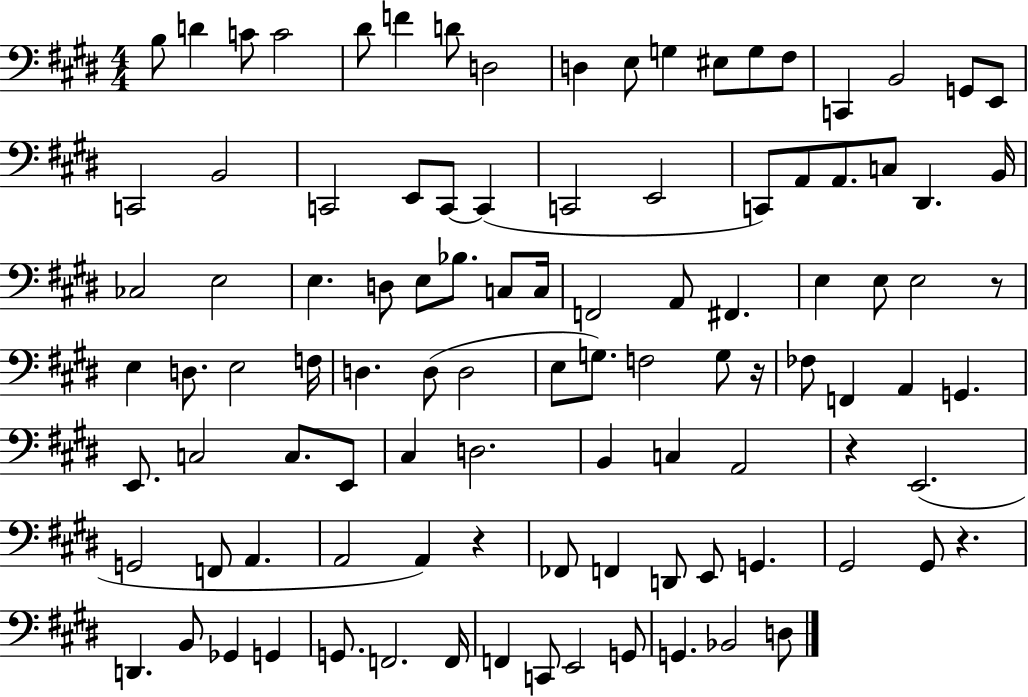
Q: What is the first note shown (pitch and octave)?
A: B3